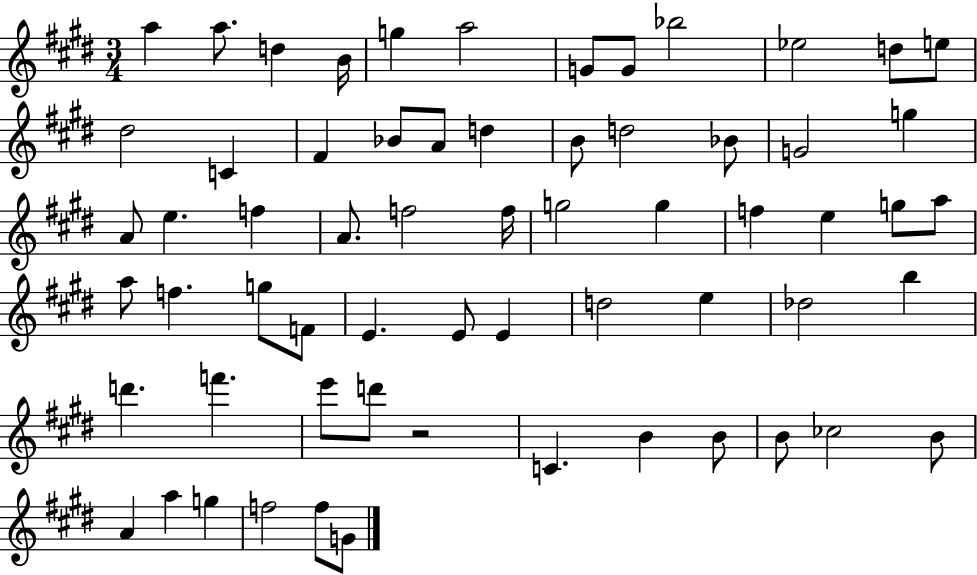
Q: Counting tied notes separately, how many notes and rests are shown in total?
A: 63